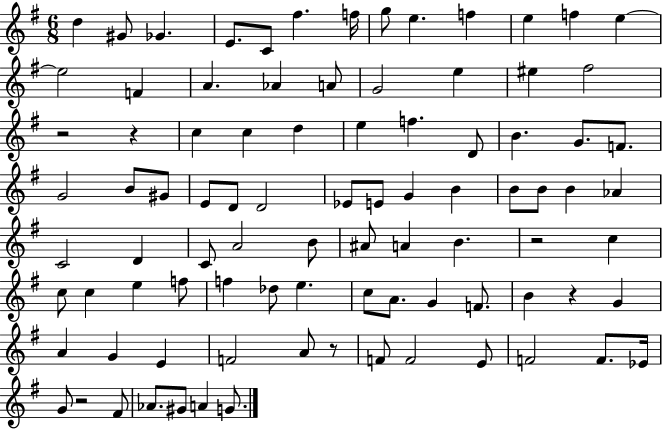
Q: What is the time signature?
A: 6/8